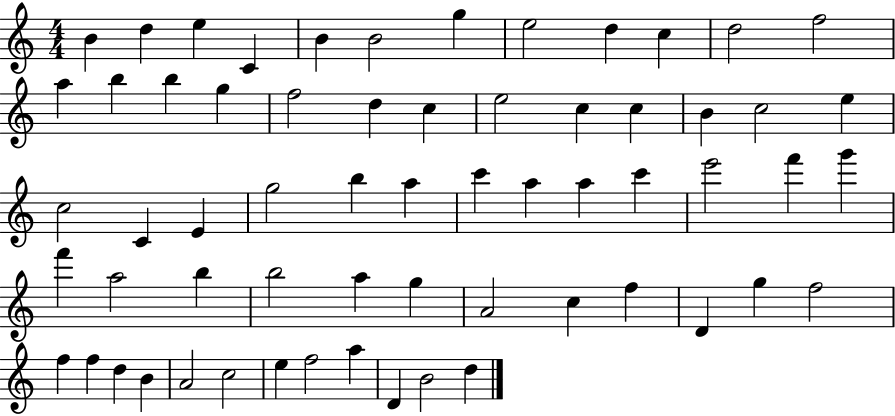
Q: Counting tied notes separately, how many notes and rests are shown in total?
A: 62